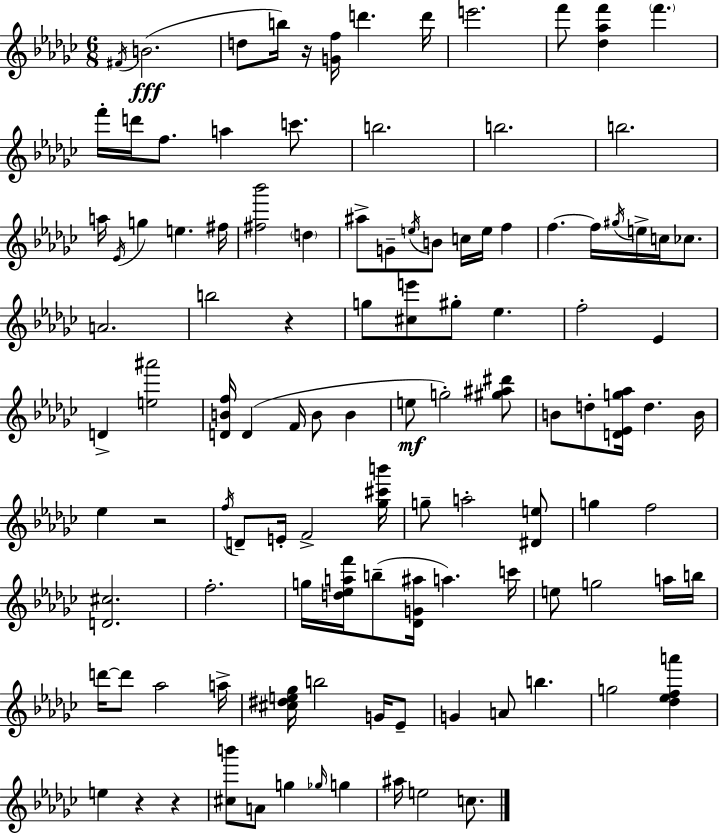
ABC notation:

X:1
T:
M:6/8
L:1/8
K:Ebm
{/^F/2} (!fff!=B6 | =d =b/2) z/2 [=Gf]/2 =d'3 =d'/2 | =e'6 | f' [daf']2 f'3 |
.f'/2 =d'/2 f3/2 =a2 =c'3/2 | =b6 | =b6 | =b6 |
=a/2 {/E/2} =g2 =e3 ^f/2 | [^fb']4 =d2 | !accent!^a !tenuto!=G {/=e/2} =B =c/2 =e/2 f2 | f3- f/2 {/^g/2} !accent!=e/2 =c/2 _c3/2 |
=A6 | =b4 z2 | =g [^c=e'] .^g _e3 | .f4 E2 |
!accent!=D2 [=e^a']4 | [=D=Bf]/2 (=D2 F/2 =B =B2 | !mf!=e .=g4) [^g^a^d'] | =B .=d [=DE=ga]/2 =d3 =B/2 |
e2 z4 | {/f/2} !tenuto!=D .=E/2 !accent!F4 [g^c'=b']/2 | !tenuto!=g .=a4 [^D=e] | =g2 f4 |
[=D^c]6 | .f6 | =g/2 [=de=af']/2 (!tenuto!=b [_D=G^a]/2 =a3) =c'/2 | =e =g4 =a/2 =b/2 |
=d'/2- =d' a4 !accent!=a/2 | [^c^d=eg]/2 =b4 =G/2 !tenuto!_E | =G2 =A =b3 | =g4 [def=a']2 |
=e2 z2 z2 | [^c=b'] =A =g2 {_g/2} =g2 | ^a/2 =e4 =c3/2 |]